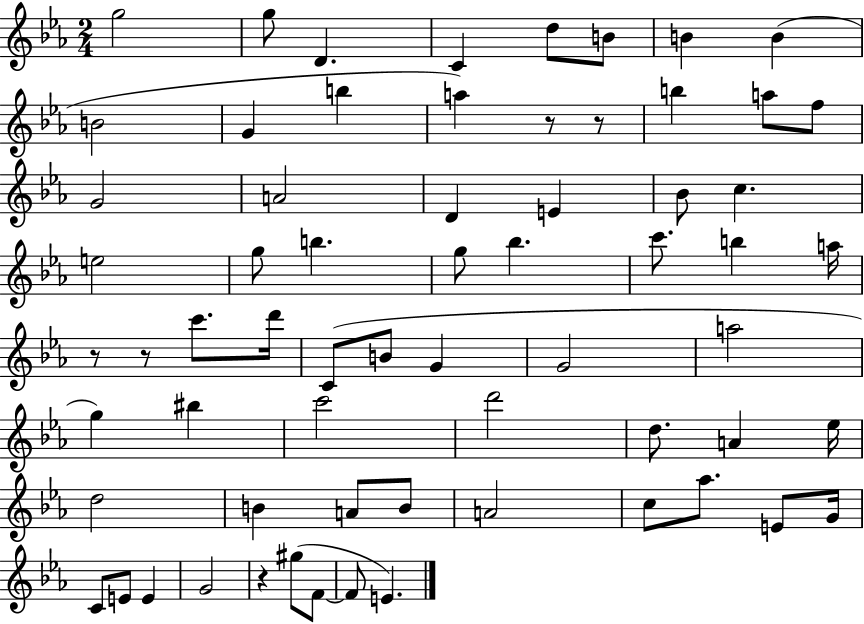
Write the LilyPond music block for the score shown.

{
  \clef treble
  \numericTimeSignature
  \time 2/4
  \key ees \major
  g''2 | g''8 d'4. | c'4 d''8 b'8 | b'4 b'4( | \break b'2 | g'4 b''4 | a''4) r8 r8 | b''4 a''8 f''8 | \break g'2 | a'2 | d'4 e'4 | bes'8 c''4. | \break e''2 | g''8 b''4. | g''8 bes''4. | c'''8. b''4 a''16 | \break r8 r8 c'''8. d'''16 | c'8( b'8 g'4 | g'2 | a''2 | \break g''4) bis''4 | c'''2 | d'''2 | d''8. a'4 ees''16 | \break d''2 | b'4 a'8 b'8 | a'2 | c''8 aes''8. e'8 g'16 | \break c'8 e'8 e'4 | g'2 | r4 gis''8( f'8~ | f'8 e'4.) | \break \bar "|."
}